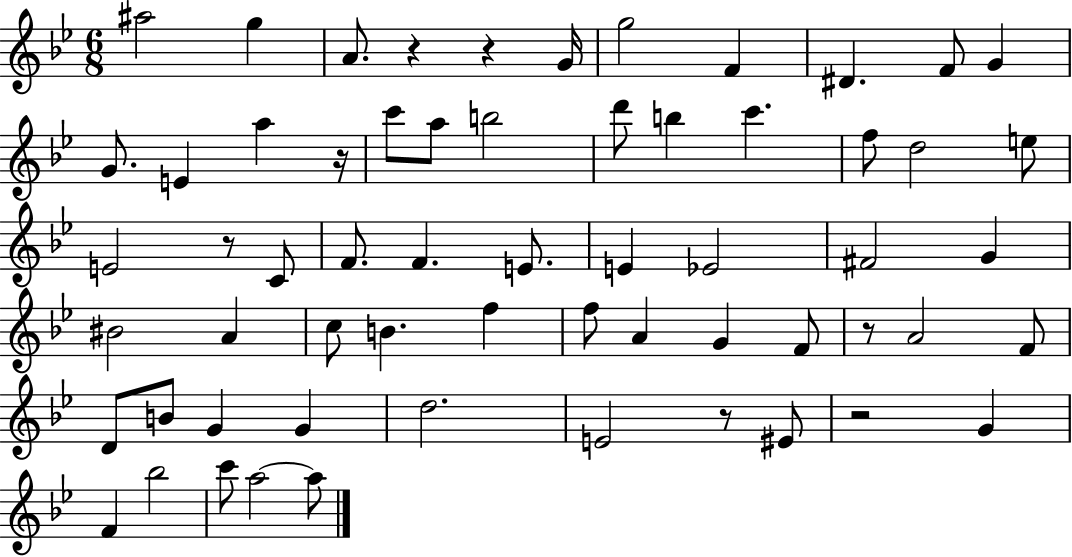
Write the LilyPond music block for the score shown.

{
  \clef treble
  \numericTimeSignature
  \time 6/8
  \key bes \major
  ais''2 g''4 | a'8. r4 r4 g'16 | g''2 f'4 | dis'4. f'8 g'4 | \break g'8. e'4 a''4 r16 | c'''8 a''8 b''2 | d'''8 b''4 c'''4. | f''8 d''2 e''8 | \break e'2 r8 c'8 | f'8. f'4. e'8. | e'4 ees'2 | fis'2 g'4 | \break bis'2 a'4 | c''8 b'4. f''4 | f''8 a'4 g'4 f'8 | r8 a'2 f'8 | \break d'8 b'8 g'4 g'4 | d''2. | e'2 r8 eis'8 | r2 g'4 | \break f'4 bes''2 | c'''8 a''2~ a''8 | \bar "|."
}